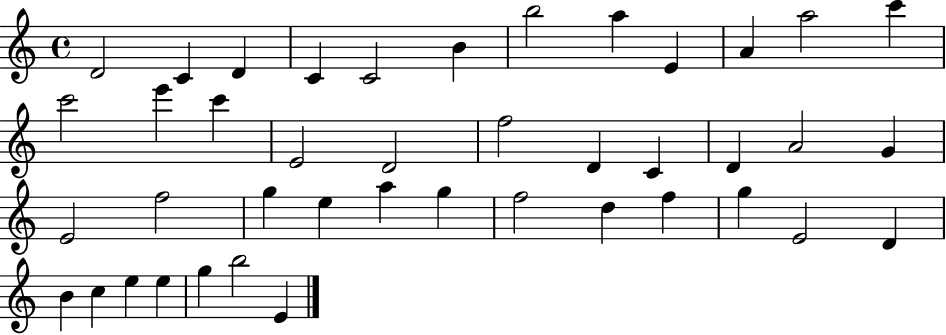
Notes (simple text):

D4/h C4/q D4/q C4/q C4/h B4/q B5/h A5/q E4/q A4/q A5/h C6/q C6/h E6/q C6/q E4/h D4/h F5/h D4/q C4/q D4/q A4/h G4/q E4/h F5/h G5/q E5/q A5/q G5/q F5/h D5/q F5/q G5/q E4/h D4/q B4/q C5/q E5/q E5/q G5/q B5/h E4/q